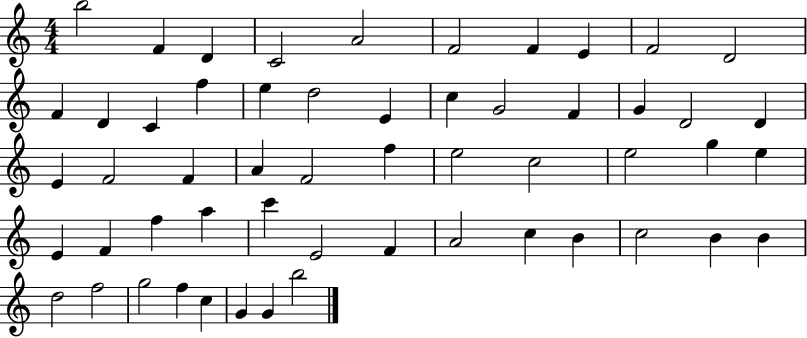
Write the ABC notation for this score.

X:1
T:
M:4/4
L:1/8
K:C
b4 F2 D2 | C4 A4 | F4 F2 E2 | F4 D4 |
F2 D2 C2 f2 | e2 d4 E2 | c2 G4 F2 | G2 D4 D2 |
E2 F4 F2 | A2 F4 f2 | e4 c4 | e4 g2 e2 |
E2 F2 f2 a2 | c'2 E4 F2 | A4 c2 B2 | c4 B2 B2 |
d4 f4 | g4 f2 c2 | G2 G2 b4 |]